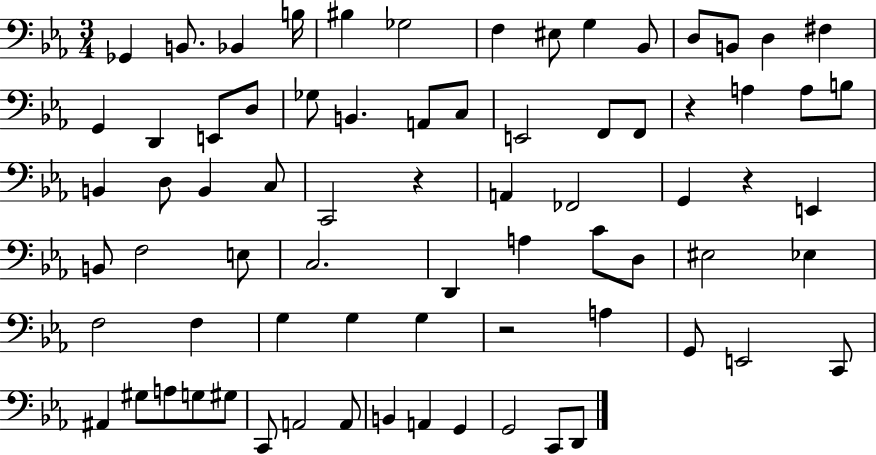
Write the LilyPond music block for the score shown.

{
  \clef bass
  \numericTimeSignature
  \time 3/4
  \key ees \major
  ges,4 b,8. bes,4 b16 | bis4 ges2 | f4 eis8 g4 bes,8 | d8 b,8 d4 fis4 | \break g,4 d,4 e,8 d8 | ges8 b,4. a,8 c8 | e,2 f,8 f,8 | r4 a4 a8 b8 | \break b,4 d8 b,4 c8 | c,2 r4 | a,4 fes,2 | g,4 r4 e,4 | \break b,8 f2 e8 | c2. | d,4 a4 c'8 d8 | eis2 ees4 | \break f2 f4 | g4 g4 g4 | r2 a4 | g,8 e,2 c,8 | \break ais,4 gis8 a8 g8 gis8 | c,8 a,2 a,8 | b,4 a,4 g,4 | g,2 c,8 d,8 | \break \bar "|."
}